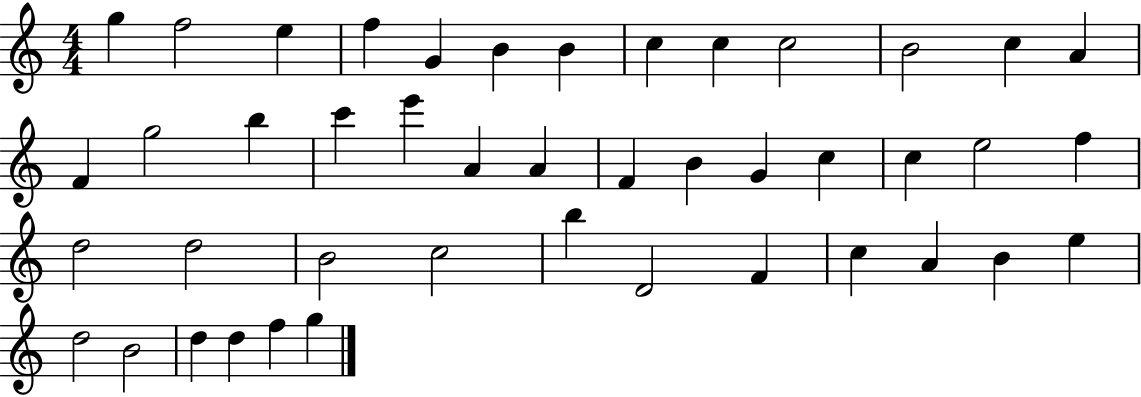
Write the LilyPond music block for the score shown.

{
  \clef treble
  \numericTimeSignature
  \time 4/4
  \key c \major
  g''4 f''2 e''4 | f''4 g'4 b'4 b'4 | c''4 c''4 c''2 | b'2 c''4 a'4 | \break f'4 g''2 b''4 | c'''4 e'''4 a'4 a'4 | f'4 b'4 g'4 c''4 | c''4 e''2 f''4 | \break d''2 d''2 | b'2 c''2 | b''4 d'2 f'4 | c''4 a'4 b'4 e''4 | \break d''2 b'2 | d''4 d''4 f''4 g''4 | \bar "|."
}